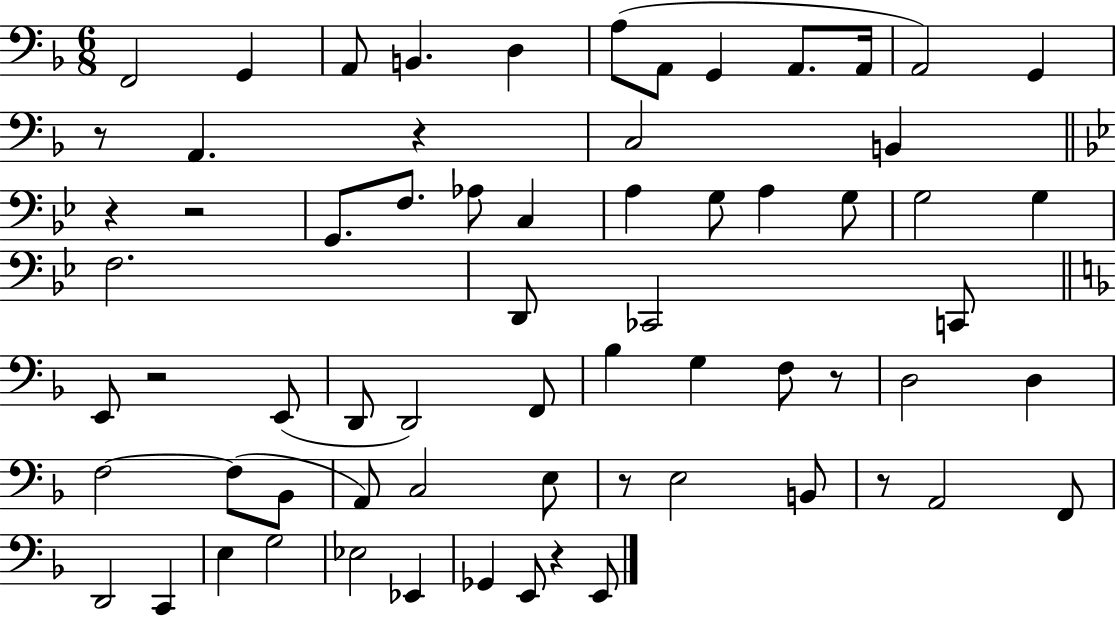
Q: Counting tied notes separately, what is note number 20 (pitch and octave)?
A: A3